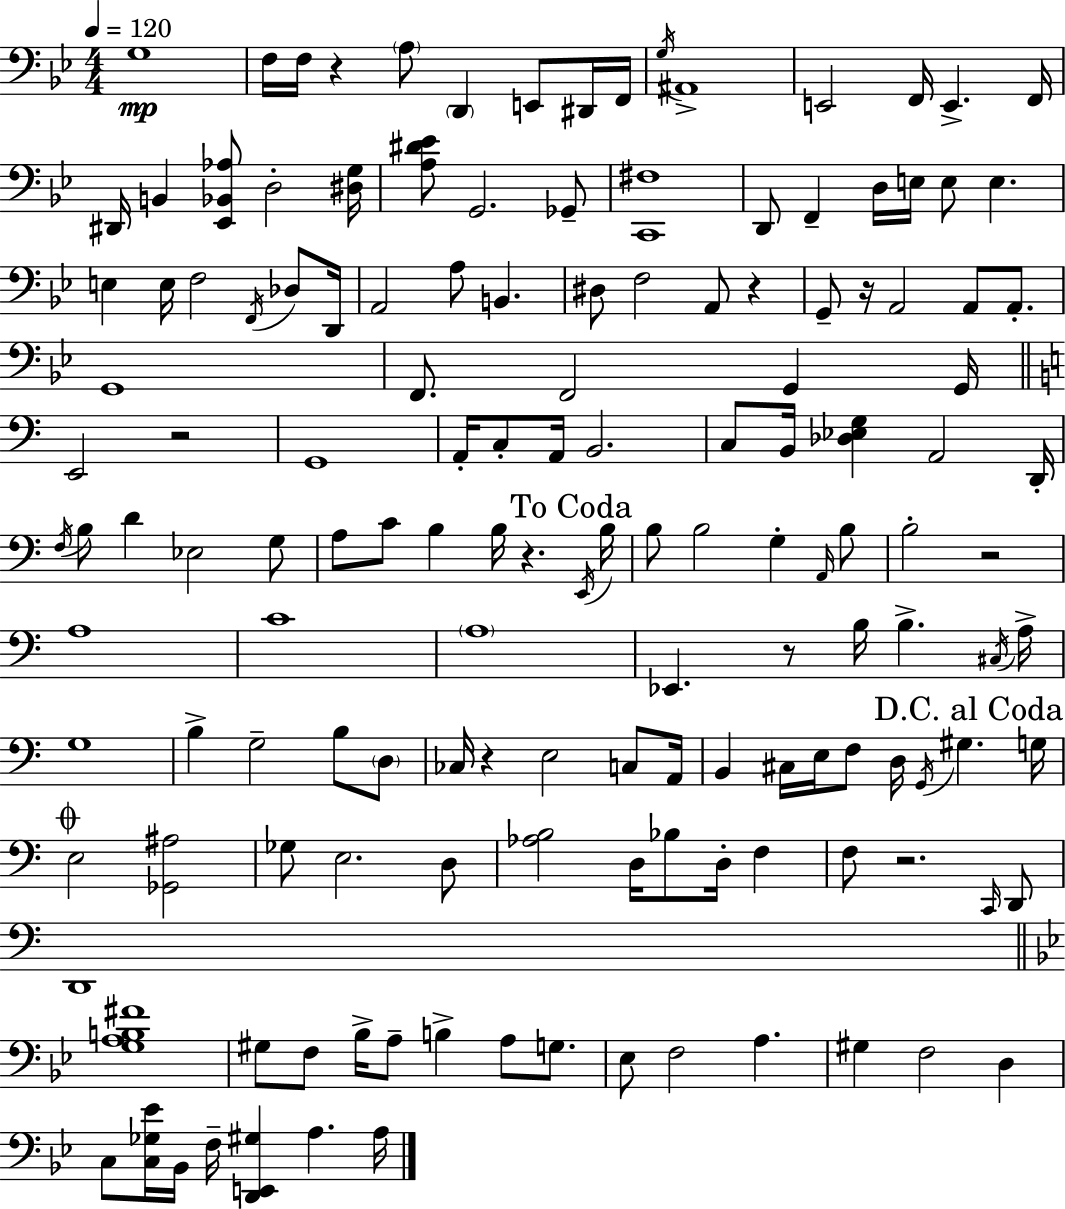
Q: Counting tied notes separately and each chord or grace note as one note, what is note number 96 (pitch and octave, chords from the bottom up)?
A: B2